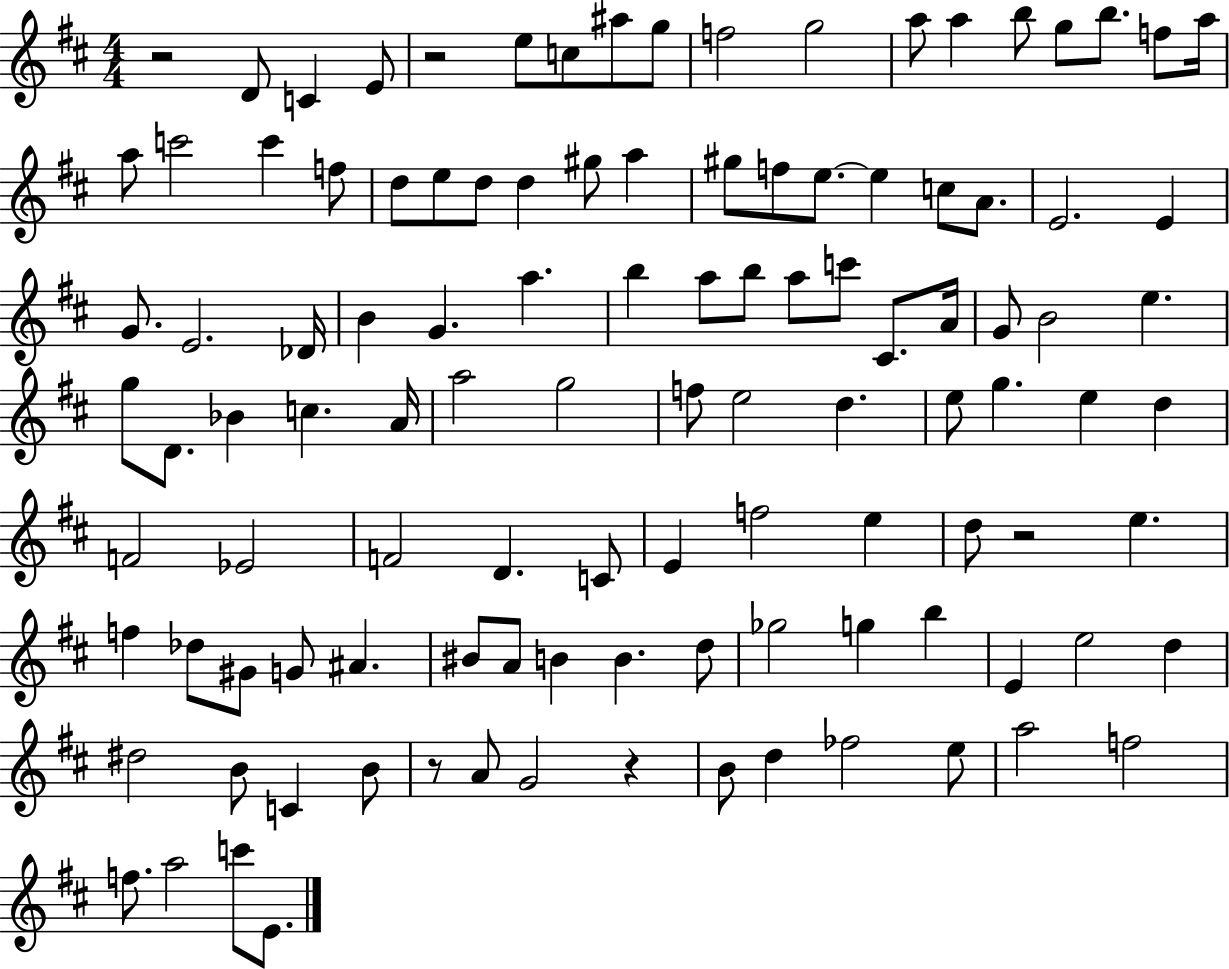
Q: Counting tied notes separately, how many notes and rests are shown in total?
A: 111